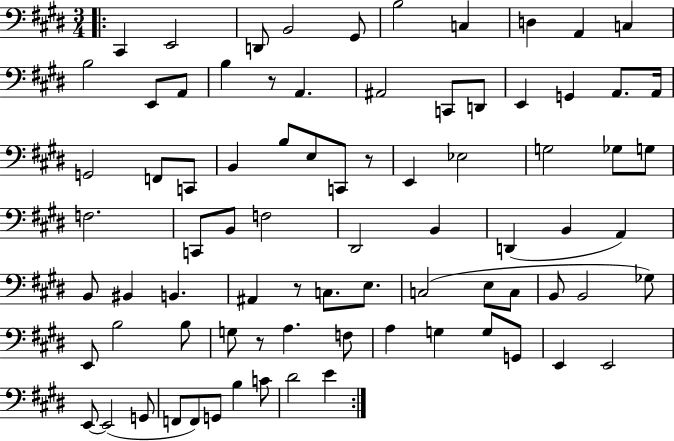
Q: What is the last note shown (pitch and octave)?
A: E4